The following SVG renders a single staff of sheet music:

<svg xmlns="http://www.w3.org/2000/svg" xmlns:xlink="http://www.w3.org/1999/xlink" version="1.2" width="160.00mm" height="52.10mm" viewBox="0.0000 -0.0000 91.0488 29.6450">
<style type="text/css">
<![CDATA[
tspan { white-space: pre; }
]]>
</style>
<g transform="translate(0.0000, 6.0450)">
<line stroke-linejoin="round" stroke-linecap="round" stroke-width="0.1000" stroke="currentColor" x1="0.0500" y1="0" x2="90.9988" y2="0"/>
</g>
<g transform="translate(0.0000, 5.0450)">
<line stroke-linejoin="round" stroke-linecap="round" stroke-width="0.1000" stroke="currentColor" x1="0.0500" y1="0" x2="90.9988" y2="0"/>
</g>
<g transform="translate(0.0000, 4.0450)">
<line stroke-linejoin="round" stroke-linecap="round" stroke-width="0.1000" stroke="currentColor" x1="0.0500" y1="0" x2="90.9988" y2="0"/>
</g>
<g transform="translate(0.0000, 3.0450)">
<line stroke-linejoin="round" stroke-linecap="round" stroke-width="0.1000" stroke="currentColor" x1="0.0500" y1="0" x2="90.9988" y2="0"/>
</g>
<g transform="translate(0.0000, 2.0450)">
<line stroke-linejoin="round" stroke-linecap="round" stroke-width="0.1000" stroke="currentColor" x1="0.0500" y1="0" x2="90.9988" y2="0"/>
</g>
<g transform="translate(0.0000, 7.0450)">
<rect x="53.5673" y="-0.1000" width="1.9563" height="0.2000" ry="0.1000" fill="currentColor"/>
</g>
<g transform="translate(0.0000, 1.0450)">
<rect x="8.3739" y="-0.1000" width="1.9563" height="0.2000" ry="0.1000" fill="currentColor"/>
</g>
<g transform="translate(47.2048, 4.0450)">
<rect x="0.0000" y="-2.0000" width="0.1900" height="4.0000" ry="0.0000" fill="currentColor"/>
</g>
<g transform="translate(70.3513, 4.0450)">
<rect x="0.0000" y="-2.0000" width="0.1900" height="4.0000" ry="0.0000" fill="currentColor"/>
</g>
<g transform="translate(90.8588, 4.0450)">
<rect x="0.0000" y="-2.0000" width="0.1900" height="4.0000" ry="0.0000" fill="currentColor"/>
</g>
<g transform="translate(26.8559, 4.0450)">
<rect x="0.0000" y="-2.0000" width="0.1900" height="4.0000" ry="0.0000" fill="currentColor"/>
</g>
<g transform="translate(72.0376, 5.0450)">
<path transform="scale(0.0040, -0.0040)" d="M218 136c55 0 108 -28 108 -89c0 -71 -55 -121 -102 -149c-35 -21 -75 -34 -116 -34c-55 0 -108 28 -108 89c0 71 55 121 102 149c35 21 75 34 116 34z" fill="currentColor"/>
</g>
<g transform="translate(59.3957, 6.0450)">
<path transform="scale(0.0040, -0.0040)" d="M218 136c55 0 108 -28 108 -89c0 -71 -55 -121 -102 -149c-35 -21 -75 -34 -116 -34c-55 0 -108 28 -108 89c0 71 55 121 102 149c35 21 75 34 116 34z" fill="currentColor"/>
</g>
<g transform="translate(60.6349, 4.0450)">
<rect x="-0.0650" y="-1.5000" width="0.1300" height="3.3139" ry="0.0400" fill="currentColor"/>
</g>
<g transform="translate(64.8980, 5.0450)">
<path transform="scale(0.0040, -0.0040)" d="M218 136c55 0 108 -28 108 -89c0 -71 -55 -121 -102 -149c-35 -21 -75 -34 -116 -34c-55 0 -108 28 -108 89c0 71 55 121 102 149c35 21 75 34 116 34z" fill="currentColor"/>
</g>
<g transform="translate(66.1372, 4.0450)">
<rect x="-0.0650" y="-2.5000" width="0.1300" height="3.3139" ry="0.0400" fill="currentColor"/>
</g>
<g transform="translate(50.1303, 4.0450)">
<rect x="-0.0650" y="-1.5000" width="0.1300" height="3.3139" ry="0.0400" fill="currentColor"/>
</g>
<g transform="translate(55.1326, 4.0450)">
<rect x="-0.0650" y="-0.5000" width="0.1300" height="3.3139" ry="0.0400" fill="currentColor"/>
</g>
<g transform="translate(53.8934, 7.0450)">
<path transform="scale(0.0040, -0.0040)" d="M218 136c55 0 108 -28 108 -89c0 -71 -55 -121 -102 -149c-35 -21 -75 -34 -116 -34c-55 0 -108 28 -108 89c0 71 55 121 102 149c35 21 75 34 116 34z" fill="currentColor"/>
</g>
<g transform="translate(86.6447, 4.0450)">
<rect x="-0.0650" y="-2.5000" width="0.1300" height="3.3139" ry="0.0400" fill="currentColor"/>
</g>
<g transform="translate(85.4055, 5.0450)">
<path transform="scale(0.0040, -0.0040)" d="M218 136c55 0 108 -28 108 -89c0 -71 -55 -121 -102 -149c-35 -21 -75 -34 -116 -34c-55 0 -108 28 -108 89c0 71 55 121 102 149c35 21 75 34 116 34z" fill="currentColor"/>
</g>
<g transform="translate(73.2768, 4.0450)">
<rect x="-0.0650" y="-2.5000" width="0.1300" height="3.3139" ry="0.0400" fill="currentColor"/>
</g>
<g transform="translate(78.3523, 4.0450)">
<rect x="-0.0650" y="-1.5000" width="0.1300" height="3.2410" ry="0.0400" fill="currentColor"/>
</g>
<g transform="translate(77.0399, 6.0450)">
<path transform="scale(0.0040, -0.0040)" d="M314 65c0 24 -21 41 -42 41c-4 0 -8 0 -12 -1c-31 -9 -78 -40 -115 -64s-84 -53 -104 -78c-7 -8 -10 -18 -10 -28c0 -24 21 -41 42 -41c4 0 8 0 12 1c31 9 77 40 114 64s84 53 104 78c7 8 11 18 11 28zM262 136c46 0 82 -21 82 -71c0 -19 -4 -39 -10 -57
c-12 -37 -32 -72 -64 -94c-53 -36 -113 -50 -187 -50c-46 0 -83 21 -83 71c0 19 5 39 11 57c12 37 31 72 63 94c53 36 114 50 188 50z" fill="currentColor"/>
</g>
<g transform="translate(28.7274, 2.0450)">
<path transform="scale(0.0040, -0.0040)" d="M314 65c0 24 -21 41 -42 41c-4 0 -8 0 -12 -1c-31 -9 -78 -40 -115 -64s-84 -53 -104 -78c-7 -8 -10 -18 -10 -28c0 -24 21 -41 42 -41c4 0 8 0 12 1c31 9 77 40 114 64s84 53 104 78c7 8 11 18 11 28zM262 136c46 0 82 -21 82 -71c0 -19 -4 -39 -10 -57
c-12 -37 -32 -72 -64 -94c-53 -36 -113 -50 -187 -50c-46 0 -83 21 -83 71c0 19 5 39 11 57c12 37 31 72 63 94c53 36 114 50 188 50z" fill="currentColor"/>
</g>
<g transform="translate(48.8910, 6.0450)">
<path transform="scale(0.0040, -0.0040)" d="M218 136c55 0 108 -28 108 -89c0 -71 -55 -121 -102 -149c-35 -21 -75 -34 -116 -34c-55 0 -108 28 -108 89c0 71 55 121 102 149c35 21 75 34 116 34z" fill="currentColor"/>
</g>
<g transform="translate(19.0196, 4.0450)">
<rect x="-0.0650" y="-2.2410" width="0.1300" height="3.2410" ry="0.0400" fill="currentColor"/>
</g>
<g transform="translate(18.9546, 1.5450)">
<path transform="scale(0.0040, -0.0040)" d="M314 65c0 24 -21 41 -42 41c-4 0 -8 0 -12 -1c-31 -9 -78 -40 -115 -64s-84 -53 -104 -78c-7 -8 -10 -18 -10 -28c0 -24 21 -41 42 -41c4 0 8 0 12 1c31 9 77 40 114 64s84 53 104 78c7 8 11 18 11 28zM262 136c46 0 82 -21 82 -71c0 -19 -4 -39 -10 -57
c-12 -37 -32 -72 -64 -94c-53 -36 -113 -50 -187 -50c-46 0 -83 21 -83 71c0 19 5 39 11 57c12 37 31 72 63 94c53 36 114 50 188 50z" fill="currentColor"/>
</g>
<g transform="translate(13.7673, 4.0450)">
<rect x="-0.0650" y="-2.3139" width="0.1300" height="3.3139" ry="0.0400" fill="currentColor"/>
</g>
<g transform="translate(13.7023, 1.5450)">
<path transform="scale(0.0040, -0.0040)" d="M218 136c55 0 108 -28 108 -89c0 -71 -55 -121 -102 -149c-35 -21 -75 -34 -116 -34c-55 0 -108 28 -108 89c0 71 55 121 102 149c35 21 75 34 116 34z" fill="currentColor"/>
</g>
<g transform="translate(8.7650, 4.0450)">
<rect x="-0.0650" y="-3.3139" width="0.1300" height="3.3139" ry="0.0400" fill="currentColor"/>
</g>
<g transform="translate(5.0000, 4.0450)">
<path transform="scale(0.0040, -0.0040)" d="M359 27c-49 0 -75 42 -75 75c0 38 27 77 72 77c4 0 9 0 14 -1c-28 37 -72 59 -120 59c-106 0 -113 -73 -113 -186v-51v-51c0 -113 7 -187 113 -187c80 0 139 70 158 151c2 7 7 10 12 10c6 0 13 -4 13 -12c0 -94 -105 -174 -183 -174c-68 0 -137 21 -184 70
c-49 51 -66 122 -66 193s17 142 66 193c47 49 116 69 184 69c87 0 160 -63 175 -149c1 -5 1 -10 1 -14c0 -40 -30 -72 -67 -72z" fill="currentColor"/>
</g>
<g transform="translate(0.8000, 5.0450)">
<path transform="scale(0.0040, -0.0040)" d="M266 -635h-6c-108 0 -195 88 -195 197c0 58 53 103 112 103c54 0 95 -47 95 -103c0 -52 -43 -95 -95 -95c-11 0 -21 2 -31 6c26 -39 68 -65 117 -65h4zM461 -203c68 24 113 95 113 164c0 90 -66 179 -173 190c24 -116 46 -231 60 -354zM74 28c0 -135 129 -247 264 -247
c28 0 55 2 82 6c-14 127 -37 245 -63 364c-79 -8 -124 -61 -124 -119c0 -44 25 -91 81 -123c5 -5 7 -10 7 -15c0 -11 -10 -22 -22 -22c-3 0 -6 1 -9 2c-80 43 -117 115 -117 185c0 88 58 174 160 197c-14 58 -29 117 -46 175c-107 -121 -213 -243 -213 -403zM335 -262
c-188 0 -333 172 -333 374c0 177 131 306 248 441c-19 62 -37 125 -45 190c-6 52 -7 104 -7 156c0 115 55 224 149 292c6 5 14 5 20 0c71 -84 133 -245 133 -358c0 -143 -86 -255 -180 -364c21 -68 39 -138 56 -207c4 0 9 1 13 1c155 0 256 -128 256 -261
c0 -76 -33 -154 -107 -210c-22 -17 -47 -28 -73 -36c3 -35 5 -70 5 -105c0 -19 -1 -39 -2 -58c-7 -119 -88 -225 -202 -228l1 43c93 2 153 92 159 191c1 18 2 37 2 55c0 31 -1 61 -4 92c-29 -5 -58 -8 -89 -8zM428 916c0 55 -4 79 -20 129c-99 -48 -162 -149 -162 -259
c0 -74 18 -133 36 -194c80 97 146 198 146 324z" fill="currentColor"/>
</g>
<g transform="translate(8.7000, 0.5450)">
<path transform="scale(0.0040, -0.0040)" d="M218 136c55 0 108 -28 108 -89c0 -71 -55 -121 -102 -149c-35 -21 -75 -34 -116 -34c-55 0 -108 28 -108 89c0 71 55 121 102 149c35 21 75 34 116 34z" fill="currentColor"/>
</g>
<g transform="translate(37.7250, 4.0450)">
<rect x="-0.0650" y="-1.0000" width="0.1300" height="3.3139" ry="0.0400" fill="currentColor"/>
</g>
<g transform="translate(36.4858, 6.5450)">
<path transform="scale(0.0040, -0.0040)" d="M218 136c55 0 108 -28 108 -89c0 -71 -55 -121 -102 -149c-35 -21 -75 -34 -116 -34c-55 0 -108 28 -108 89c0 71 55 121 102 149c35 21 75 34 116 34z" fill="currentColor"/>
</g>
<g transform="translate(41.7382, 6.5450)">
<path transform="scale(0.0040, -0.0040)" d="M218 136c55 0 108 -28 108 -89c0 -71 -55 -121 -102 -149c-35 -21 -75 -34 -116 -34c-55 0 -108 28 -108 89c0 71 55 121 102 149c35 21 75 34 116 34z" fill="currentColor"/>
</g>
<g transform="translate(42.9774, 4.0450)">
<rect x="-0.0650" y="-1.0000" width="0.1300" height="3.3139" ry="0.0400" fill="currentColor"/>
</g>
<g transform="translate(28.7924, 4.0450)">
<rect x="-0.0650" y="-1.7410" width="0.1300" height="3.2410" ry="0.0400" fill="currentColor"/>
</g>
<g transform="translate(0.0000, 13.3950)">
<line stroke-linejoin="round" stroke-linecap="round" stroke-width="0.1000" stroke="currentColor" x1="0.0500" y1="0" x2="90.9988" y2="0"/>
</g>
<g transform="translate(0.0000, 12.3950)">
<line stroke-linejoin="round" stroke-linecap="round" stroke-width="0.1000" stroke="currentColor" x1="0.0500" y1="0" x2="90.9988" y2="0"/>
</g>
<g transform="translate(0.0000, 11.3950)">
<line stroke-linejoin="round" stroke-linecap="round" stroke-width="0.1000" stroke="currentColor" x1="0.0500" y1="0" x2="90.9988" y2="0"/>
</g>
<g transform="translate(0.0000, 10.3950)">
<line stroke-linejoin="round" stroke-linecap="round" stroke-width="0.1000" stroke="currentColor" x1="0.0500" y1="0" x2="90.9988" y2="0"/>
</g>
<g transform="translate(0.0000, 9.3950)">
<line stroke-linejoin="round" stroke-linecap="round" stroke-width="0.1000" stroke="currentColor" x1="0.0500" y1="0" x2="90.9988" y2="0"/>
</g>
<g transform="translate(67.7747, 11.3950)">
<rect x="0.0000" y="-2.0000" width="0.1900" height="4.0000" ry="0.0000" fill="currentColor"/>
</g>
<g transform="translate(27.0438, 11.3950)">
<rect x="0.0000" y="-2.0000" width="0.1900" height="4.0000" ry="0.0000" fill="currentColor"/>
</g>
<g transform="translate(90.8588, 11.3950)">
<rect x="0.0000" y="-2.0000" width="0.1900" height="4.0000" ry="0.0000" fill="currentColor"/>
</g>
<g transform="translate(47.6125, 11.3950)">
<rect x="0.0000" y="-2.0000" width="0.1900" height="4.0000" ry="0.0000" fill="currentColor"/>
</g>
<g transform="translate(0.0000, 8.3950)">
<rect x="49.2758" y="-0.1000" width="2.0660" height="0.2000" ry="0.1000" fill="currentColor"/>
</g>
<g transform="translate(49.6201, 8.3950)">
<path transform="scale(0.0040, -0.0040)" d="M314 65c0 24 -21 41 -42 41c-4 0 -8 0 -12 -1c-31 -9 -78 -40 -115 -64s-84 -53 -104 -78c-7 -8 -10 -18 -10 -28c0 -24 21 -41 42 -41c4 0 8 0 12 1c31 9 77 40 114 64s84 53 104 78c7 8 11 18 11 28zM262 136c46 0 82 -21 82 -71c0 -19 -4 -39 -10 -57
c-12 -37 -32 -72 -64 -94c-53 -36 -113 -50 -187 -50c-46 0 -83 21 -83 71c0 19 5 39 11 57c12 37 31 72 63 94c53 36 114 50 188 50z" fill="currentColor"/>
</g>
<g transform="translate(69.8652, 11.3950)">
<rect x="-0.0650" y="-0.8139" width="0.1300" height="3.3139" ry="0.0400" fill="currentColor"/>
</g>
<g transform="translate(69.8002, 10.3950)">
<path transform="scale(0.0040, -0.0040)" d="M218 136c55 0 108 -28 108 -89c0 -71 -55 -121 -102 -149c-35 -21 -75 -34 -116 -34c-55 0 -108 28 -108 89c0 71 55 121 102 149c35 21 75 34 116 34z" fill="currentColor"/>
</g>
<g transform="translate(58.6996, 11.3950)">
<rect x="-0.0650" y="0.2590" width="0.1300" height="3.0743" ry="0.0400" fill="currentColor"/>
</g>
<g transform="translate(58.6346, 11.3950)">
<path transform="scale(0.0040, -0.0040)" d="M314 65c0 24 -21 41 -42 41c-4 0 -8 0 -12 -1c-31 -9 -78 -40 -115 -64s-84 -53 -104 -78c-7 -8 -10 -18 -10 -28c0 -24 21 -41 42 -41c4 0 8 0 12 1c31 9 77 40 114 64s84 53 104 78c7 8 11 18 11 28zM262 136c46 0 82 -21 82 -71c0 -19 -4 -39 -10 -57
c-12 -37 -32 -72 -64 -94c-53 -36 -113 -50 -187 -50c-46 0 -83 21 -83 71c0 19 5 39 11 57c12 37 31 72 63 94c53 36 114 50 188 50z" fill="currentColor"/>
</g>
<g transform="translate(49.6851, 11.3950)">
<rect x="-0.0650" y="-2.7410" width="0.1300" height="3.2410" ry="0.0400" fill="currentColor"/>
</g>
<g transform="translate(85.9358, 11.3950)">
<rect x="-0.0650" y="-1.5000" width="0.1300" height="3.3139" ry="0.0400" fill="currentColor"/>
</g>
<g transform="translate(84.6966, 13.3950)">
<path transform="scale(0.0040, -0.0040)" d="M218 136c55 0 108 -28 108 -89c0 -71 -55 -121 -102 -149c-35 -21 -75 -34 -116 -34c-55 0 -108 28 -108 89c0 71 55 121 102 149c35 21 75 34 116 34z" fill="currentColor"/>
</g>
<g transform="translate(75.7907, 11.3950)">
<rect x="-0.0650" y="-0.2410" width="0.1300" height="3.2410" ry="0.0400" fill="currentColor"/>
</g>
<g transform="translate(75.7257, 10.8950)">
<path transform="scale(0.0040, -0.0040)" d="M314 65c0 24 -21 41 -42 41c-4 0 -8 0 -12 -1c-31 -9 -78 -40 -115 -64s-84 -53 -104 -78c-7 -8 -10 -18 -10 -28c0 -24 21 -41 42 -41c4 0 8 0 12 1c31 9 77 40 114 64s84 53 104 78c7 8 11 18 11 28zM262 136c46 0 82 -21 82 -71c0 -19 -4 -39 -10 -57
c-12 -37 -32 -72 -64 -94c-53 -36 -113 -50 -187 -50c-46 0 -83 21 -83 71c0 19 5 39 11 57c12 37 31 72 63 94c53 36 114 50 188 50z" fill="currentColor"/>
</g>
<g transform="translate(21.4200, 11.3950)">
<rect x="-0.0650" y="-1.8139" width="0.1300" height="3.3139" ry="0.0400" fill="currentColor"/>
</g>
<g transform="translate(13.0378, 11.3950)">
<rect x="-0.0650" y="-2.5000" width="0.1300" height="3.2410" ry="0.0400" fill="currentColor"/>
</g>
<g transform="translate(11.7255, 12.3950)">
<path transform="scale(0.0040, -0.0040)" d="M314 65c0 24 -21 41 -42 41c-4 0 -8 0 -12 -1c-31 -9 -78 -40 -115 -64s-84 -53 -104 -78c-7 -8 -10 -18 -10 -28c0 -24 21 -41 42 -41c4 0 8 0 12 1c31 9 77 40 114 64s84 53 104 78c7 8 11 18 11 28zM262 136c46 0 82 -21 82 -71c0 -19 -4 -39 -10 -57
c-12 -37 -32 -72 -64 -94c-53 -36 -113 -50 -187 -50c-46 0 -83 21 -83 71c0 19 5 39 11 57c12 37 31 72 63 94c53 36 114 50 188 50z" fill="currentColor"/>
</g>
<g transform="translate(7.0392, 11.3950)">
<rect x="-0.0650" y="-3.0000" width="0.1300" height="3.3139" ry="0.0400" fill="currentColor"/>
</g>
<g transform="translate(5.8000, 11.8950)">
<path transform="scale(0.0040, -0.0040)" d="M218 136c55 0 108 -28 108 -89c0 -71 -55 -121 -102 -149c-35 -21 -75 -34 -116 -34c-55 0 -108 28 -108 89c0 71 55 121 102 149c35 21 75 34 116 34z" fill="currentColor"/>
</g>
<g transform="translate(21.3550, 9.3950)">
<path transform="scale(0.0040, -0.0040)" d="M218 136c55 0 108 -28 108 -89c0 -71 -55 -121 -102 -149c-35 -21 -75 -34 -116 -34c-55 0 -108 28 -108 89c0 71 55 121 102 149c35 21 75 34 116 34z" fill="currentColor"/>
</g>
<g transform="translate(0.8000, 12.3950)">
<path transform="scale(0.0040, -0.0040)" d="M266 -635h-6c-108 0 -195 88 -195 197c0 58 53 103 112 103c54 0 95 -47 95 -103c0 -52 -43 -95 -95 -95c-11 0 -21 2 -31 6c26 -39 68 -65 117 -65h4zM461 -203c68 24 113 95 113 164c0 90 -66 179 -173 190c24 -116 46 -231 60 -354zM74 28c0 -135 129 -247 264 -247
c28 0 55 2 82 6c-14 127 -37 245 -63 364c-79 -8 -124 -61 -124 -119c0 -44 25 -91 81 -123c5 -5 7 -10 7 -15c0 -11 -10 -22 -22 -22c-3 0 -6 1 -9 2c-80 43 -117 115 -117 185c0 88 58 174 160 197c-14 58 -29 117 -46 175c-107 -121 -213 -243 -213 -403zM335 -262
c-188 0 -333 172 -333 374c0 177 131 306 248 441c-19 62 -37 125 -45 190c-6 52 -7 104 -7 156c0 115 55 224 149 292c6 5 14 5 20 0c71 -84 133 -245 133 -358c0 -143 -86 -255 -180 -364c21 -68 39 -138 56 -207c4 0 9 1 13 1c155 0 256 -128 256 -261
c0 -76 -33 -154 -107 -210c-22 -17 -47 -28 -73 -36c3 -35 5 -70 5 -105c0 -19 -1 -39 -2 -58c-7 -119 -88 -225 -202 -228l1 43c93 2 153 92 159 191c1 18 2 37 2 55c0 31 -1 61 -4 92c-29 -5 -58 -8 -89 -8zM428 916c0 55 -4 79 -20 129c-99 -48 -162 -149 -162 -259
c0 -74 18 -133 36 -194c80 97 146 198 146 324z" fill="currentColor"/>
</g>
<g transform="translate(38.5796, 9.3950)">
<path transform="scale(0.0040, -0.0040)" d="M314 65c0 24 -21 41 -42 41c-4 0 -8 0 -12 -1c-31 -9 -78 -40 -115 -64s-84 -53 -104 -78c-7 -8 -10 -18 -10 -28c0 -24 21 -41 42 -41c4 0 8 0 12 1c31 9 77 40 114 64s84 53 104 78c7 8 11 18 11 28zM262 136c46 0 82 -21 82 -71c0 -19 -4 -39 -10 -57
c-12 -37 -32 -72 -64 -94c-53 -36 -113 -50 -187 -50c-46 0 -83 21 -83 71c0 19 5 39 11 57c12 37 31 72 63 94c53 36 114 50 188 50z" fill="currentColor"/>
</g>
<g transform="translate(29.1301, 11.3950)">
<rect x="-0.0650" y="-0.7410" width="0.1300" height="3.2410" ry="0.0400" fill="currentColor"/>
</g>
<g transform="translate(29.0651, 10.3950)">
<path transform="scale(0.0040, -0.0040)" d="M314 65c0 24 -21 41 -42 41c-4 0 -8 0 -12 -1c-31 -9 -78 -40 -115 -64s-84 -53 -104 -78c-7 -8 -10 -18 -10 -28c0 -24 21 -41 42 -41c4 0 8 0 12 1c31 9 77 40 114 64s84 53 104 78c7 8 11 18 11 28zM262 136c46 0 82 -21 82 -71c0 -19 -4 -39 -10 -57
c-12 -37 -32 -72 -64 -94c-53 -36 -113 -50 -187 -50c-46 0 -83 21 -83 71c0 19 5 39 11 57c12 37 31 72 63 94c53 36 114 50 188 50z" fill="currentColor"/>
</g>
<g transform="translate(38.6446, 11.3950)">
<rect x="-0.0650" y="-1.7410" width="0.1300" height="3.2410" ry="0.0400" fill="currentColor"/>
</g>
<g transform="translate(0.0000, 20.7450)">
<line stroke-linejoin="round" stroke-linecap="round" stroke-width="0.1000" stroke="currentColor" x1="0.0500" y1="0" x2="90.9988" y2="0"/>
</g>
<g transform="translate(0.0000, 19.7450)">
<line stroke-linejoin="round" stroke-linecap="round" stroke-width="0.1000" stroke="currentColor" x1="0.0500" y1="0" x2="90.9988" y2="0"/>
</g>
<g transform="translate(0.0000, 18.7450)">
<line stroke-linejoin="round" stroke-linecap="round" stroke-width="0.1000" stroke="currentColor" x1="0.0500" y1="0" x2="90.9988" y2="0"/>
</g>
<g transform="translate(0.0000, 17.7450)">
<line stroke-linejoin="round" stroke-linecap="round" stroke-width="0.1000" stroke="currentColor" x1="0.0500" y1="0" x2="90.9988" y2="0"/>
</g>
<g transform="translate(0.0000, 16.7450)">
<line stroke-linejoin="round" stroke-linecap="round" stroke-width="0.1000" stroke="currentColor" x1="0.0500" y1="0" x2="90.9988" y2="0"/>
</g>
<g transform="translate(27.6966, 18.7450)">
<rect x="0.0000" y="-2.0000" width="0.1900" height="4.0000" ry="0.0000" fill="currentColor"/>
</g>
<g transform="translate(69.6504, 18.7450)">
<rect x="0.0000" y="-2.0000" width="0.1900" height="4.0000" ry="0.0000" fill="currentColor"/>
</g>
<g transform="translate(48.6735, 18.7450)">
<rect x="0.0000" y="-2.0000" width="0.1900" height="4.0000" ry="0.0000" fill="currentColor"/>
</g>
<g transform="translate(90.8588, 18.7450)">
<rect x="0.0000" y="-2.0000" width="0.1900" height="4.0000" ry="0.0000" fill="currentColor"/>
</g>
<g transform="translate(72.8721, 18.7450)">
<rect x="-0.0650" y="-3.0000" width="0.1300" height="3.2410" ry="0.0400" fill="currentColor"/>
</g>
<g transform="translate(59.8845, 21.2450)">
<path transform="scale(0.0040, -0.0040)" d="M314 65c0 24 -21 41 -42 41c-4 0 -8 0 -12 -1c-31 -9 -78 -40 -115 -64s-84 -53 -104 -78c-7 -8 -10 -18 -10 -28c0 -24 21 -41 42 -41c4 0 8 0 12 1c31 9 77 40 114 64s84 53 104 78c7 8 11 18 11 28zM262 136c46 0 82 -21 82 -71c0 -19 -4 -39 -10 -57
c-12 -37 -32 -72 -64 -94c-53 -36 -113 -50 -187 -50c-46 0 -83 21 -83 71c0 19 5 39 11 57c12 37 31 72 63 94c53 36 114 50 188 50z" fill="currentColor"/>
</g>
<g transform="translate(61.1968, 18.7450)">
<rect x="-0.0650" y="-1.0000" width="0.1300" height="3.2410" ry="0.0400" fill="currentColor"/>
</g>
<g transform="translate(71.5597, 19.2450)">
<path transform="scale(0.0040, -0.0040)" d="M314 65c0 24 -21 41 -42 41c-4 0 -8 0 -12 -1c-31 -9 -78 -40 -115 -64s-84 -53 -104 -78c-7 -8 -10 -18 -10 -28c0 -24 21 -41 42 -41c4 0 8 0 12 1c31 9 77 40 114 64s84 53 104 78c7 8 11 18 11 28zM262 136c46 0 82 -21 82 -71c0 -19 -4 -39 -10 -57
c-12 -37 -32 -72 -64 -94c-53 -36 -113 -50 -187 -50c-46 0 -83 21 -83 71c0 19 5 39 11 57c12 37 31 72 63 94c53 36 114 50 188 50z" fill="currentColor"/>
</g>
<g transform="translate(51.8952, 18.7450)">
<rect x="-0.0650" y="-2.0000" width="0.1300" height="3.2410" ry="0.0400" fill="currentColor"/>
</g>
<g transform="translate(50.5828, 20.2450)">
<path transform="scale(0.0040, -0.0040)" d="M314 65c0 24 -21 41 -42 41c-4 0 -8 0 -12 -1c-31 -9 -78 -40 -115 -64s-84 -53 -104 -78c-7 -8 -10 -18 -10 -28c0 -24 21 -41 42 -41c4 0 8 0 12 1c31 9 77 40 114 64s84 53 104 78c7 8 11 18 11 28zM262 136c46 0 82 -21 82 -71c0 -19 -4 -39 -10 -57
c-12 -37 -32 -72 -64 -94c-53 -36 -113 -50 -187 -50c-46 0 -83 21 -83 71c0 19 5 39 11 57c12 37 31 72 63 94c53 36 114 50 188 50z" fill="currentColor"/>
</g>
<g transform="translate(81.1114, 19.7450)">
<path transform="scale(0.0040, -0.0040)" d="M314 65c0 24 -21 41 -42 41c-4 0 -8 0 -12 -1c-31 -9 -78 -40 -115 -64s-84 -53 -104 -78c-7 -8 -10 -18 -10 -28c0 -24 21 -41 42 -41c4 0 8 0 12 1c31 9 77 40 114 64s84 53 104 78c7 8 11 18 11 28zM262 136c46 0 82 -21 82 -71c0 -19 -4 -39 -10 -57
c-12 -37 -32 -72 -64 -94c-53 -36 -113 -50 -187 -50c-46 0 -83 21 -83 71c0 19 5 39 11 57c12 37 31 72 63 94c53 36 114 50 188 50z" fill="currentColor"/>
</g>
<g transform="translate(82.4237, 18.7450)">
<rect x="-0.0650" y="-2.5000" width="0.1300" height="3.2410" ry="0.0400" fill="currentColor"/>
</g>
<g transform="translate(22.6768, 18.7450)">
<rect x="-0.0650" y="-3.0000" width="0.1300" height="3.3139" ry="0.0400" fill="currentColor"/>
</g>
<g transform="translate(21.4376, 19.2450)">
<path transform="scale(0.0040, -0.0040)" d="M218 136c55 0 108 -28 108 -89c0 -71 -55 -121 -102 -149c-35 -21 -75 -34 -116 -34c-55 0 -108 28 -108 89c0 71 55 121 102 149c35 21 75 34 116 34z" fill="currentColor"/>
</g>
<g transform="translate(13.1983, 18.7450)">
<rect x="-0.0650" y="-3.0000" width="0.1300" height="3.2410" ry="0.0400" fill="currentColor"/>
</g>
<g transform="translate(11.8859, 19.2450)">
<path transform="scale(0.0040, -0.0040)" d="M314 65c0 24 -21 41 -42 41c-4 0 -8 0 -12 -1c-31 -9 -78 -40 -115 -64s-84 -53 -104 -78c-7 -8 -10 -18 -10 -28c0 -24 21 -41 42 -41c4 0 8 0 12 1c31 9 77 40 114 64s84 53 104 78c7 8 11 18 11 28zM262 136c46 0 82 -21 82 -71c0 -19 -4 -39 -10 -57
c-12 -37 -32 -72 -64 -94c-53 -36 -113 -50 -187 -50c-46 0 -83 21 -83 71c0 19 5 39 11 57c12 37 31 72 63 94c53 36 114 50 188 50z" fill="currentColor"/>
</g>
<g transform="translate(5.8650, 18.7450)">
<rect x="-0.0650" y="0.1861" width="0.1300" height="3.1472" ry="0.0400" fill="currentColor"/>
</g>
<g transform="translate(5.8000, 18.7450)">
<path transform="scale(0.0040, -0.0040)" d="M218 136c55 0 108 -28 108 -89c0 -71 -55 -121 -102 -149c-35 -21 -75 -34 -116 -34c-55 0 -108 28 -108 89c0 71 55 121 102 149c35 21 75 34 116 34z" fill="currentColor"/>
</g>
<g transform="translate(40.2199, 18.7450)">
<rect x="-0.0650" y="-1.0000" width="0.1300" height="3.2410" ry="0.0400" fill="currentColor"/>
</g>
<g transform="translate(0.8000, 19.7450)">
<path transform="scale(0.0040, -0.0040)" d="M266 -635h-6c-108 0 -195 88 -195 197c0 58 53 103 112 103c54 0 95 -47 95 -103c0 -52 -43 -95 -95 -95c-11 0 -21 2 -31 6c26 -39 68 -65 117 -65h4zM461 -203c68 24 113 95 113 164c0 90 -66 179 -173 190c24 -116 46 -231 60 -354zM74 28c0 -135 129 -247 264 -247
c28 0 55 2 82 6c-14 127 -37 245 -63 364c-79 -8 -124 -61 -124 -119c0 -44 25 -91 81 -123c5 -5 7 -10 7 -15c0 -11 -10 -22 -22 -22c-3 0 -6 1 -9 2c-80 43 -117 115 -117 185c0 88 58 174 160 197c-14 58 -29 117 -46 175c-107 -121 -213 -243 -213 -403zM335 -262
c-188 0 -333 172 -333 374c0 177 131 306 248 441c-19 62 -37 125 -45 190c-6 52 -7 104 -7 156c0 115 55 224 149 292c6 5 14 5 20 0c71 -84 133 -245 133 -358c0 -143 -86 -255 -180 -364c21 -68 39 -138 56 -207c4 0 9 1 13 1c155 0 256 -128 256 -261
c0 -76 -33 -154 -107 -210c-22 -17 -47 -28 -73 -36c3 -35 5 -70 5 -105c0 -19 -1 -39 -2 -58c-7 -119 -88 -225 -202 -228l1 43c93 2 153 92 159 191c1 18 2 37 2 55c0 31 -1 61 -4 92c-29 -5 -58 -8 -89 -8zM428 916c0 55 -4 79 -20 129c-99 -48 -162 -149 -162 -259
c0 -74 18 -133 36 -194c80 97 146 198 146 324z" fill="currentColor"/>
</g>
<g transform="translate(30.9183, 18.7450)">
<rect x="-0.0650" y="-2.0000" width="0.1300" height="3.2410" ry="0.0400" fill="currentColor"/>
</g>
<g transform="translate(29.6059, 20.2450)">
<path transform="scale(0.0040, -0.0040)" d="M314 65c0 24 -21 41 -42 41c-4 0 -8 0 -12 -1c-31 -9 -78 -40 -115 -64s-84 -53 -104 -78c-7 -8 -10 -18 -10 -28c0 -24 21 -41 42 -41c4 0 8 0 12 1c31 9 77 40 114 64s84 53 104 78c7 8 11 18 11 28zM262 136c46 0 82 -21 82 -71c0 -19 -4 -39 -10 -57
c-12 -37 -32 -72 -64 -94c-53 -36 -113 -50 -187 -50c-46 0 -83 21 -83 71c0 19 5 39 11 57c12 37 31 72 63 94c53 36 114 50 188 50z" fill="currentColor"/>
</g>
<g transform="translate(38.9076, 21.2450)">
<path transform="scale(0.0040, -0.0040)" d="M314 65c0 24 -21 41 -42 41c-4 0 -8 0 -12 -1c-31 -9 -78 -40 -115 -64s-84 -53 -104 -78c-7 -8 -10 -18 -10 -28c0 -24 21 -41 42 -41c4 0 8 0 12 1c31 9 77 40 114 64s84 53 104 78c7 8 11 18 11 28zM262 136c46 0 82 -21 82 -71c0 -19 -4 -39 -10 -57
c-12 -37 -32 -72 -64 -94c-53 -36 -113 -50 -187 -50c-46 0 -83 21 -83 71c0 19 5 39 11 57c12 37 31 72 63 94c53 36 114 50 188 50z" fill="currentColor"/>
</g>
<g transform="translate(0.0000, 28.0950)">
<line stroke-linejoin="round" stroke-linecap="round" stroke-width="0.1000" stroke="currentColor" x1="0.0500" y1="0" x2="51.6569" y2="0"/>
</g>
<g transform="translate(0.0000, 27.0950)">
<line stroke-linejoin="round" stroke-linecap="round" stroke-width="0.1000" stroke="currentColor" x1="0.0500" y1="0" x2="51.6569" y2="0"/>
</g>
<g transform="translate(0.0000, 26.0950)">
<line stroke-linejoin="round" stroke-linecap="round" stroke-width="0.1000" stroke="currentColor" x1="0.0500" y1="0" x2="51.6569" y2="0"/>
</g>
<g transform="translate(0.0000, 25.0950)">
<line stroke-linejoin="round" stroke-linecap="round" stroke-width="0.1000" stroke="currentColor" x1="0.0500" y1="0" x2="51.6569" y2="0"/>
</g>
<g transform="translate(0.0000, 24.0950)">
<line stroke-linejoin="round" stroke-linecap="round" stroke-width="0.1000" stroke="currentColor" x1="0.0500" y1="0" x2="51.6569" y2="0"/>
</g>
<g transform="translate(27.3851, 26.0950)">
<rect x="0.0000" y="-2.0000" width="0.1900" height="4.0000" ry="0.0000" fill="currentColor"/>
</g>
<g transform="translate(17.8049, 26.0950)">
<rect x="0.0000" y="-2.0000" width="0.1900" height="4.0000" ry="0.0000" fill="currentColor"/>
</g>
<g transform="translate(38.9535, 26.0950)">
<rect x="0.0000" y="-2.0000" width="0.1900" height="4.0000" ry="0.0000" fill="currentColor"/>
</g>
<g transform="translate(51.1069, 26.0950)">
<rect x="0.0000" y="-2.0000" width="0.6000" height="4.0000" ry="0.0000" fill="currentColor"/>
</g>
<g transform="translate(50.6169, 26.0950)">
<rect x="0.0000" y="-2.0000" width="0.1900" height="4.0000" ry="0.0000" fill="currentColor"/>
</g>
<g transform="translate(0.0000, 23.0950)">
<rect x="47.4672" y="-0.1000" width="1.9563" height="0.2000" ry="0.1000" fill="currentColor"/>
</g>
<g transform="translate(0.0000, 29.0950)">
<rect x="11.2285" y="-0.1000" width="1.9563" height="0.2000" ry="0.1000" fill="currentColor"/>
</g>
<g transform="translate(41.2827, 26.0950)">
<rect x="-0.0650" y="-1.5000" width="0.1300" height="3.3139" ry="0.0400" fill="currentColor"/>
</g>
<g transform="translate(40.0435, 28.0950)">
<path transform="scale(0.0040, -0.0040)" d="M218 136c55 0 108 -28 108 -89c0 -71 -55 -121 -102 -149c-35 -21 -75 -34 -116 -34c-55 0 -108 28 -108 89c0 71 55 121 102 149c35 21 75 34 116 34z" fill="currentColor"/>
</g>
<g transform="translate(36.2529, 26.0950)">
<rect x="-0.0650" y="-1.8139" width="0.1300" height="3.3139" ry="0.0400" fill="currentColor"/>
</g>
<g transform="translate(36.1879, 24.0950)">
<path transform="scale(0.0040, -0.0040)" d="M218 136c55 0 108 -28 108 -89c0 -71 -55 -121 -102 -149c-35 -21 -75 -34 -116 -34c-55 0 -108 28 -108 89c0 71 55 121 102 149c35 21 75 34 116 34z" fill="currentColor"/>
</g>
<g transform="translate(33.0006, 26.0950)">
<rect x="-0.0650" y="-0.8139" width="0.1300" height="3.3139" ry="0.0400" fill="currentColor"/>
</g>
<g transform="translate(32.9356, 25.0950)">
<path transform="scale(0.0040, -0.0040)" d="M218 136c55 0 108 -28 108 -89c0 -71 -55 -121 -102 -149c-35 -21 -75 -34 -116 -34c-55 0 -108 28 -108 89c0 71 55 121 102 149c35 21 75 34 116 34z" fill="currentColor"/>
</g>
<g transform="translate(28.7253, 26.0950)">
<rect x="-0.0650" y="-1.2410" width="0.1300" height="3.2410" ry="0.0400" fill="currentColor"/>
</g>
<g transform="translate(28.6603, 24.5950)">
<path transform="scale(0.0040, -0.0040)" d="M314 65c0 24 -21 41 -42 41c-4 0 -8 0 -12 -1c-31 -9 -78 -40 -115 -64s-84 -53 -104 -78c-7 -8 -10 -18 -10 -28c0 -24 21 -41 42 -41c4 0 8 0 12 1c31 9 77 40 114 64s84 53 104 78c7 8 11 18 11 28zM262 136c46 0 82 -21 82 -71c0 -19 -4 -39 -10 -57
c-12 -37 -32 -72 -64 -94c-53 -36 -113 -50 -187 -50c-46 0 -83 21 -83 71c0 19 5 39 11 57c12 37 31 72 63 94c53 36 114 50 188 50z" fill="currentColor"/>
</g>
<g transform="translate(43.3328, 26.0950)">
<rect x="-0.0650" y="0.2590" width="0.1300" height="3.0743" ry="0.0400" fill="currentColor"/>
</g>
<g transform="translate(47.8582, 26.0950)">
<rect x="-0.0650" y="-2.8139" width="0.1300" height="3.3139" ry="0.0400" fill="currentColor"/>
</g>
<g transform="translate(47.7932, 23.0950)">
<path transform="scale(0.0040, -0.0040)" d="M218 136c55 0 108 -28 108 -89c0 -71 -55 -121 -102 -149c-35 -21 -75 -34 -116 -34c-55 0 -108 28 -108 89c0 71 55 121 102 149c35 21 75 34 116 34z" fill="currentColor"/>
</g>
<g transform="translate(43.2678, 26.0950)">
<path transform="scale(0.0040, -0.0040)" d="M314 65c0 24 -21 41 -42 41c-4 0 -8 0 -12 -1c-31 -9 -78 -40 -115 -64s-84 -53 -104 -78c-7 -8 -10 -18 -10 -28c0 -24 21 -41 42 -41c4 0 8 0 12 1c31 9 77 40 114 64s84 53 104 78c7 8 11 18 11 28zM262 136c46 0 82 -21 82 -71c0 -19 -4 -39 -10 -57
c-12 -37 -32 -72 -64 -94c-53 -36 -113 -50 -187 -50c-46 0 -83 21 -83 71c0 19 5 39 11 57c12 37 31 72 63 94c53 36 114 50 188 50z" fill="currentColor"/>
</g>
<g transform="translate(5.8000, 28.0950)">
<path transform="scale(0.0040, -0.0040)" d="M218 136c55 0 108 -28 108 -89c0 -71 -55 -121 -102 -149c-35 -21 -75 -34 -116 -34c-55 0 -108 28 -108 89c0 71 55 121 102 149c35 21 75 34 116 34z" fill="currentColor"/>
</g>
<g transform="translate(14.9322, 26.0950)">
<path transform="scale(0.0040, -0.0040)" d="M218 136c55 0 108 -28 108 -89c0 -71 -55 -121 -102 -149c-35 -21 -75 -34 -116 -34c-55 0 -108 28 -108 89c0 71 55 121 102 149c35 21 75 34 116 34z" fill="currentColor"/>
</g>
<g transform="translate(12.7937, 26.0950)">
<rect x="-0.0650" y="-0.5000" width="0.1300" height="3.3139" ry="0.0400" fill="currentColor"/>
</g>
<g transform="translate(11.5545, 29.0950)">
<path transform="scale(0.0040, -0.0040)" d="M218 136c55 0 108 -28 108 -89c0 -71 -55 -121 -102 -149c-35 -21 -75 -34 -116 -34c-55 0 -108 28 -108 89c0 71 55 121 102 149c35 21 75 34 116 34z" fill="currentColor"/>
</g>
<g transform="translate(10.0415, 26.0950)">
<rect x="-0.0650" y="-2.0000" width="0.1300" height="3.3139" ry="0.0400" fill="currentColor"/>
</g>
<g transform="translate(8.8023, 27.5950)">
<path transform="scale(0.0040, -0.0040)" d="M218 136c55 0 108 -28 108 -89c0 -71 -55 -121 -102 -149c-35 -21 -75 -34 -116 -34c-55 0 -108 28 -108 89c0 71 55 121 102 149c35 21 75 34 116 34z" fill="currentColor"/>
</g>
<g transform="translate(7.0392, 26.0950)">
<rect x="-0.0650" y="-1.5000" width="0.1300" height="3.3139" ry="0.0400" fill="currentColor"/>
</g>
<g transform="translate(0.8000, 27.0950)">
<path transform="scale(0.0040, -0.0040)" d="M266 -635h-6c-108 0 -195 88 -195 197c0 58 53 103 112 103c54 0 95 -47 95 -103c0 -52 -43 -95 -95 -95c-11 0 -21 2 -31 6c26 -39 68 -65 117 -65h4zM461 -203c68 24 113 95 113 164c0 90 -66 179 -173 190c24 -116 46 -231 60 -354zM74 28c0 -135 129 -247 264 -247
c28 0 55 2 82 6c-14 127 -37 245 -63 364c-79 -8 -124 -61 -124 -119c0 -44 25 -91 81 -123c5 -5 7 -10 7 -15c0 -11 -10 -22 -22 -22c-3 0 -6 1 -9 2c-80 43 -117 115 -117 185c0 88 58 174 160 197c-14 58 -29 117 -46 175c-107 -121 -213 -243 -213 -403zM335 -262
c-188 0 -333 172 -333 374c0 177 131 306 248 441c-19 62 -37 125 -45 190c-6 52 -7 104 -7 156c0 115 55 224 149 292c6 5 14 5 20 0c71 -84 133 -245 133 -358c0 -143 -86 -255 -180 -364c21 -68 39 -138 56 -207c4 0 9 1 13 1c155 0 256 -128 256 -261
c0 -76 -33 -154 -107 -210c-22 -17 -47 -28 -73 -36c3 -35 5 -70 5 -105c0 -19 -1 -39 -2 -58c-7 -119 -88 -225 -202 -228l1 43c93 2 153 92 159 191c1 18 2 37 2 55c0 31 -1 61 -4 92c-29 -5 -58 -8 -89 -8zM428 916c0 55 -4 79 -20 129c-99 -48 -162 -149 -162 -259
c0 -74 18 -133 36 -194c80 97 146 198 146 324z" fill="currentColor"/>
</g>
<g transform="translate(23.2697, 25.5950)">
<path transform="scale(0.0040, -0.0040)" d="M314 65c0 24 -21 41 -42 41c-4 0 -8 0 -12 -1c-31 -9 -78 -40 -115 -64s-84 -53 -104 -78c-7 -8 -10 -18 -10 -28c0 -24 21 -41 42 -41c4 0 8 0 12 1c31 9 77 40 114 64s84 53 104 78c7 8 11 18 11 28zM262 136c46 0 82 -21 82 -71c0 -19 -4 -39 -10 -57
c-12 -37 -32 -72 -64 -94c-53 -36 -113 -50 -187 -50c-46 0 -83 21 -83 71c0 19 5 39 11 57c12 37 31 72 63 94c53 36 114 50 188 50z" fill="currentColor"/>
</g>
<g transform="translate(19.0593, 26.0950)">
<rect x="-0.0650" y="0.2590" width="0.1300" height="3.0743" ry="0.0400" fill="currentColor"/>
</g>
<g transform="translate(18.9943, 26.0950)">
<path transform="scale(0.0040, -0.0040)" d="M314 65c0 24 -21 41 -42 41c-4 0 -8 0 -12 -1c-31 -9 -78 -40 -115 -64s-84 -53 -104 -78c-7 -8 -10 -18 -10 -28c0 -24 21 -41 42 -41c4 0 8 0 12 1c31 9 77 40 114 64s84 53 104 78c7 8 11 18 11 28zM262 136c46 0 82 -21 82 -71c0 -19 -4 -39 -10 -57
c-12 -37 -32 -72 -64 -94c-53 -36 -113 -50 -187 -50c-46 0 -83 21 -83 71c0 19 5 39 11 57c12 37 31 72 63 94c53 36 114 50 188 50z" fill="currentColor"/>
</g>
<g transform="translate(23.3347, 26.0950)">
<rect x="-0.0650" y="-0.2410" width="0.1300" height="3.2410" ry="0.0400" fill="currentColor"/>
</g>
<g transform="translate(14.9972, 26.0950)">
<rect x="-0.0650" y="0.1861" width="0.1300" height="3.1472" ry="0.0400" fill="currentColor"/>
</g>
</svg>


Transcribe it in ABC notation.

X:1
T:
M:C
L:1/8
K:C
b2 g2 g4 | f4 D2 D2 | E2 C2 E2 G2 | G2 E4 G2 |
A2 G4 f2 | d4 f4 | a4 B4 | d2 c4 E2 |
B2 A4 A2 | F4 D4 | F4 D4 | A4 G4 |
E2 F2 C2 B2 | B4 c4 | e4 d2 f2 | E2 B4 a2 |]